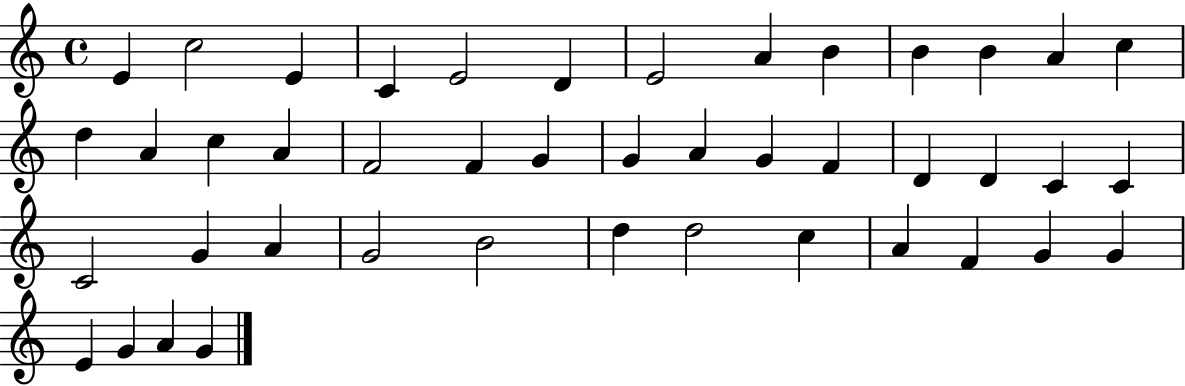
X:1
T:
M:C
L:1/8
K:C
E2 c4 E2 | C2 E4 D2 | E4 A2 B2 | B2 B2 A2 c2 |
d2 A2 c2 A2 | F4 F2 G2 | G2 A2 G2 F2 | D2 D2 C2 C2 |
C4 G2 A2 | G4 B4 | d2 d4 c2 | A2 F2 G2 G2 |
E2 G2 A2 G2 |]